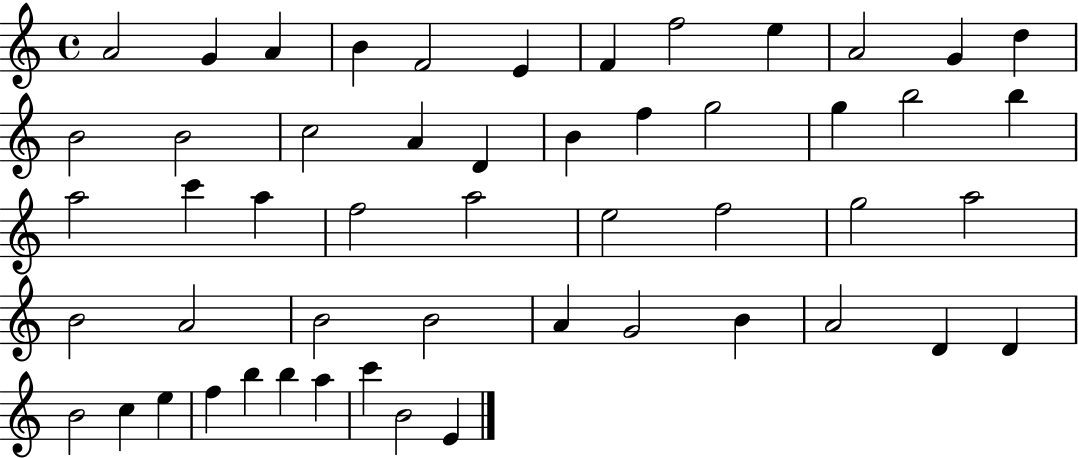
A4/h G4/q A4/q B4/q F4/h E4/q F4/q F5/h E5/q A4/h G4/q D5/q B4/h B4/h C5/h A4/q D4/q B4/q F5/q G5/h G5/q B5/h B5/q A5/h C6/q A5/q F5/h A5/h E5/h F5/h G5/h A5/h B4/h A4/h B4/h B4/h A4/q G4/h B4/q A4/h D4/q D4/q B4/h C5/q E5/q F5/q B5/q B5/q A5/q C6/q B4/h E4/q